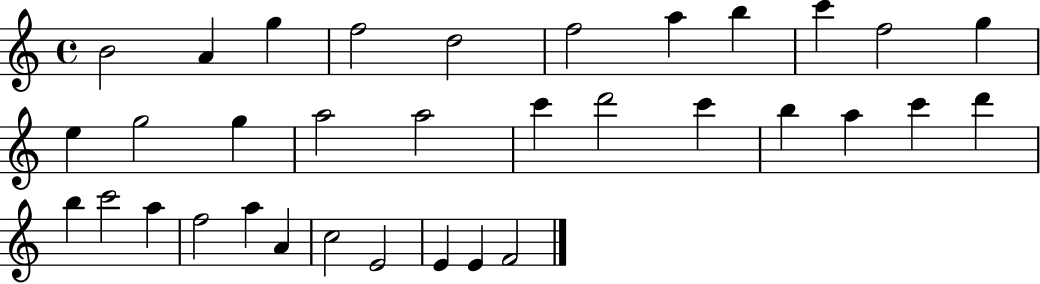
B4/h A4/q G5/q F5/h D5/h F5/h A5/q B5/q C6/q F5/h G5/q E5/q G5/h G5/q A5/h A5/h C6/q D6/h C6/q B5/q A5/q C6/q D6/q B5/q C6/h A5/q F5/h A5/q A4/q C5/h E4/h E4/q E4/q F4/h